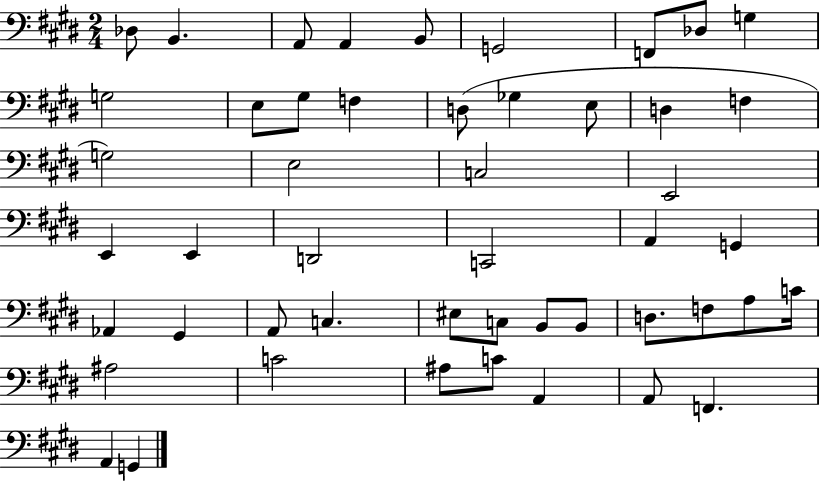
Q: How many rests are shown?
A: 0